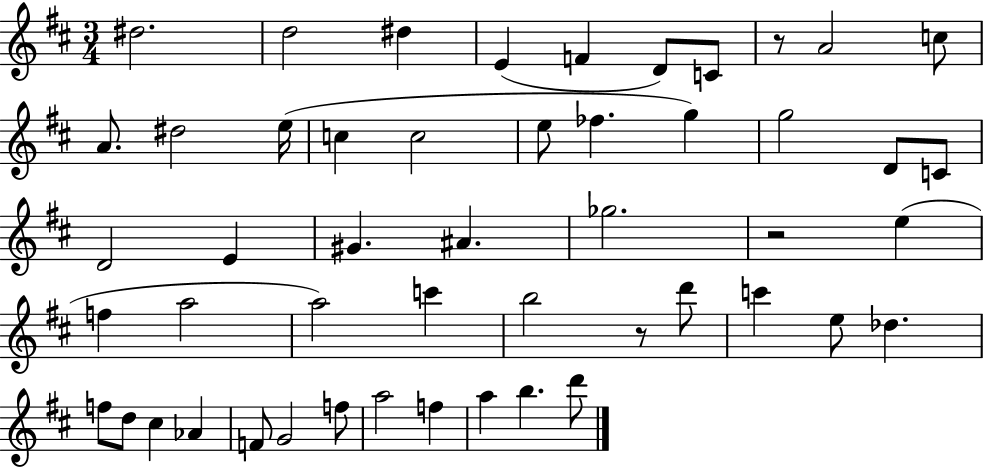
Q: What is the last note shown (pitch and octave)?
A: D6